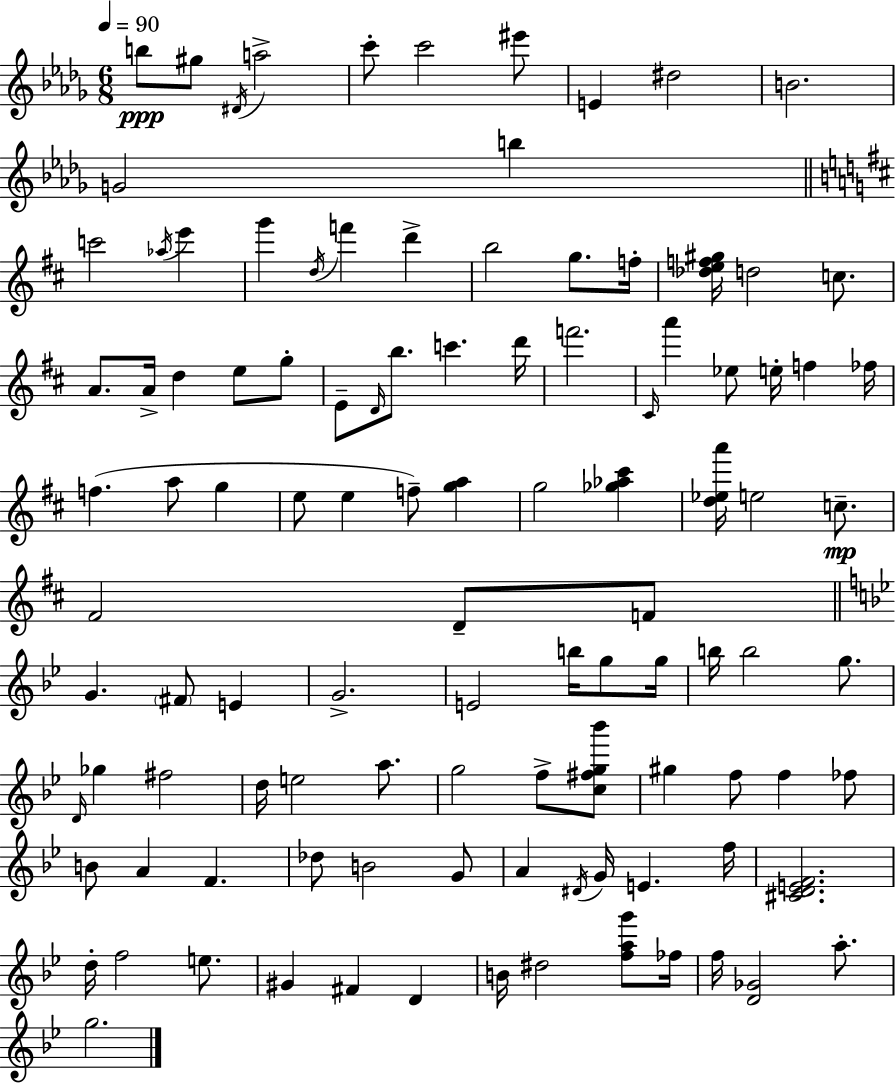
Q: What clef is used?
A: treble